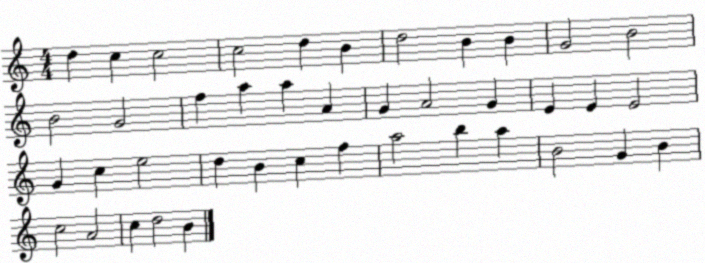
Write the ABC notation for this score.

X:1
T:
M:4/4
L:1/8
K:C
d2 c2 c4 | c4 d2 B2 | d4 B2 B2 | G4 B4 |
B4 G4 | f2 a2 a2 A2 | G2 A4 G2 | E2 E2 E4 |
G2 c2 e4 | d2 B2 c2 f2 | a4 b2 a2 | B4 G2 B2 |
c4 A4 | c2 d4 B2 |]